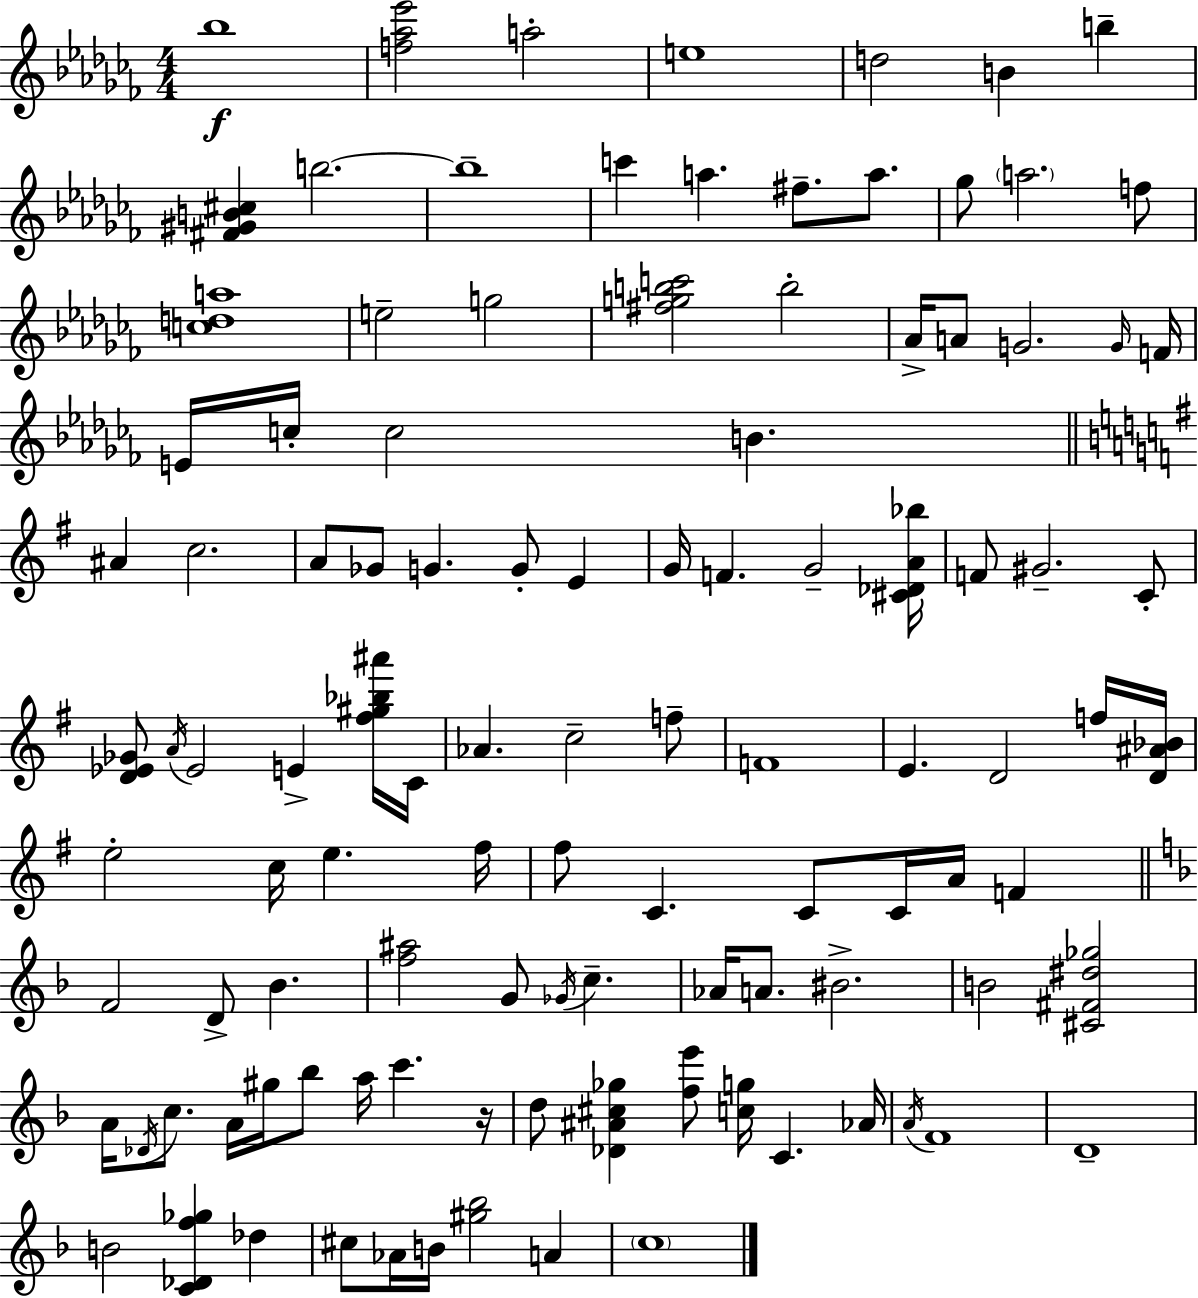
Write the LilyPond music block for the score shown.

{
  \clef treble
  \numericTimeSignature
  \time 4/4
  \key aes \minor
  bes''1\f | <f'' aes'' ees'''>2 a''2-. | e''1 | d''2 b'4 b''4-- | \break <fis' gis' b' cis''>4 b''2.~ | b''1-- | c'''4 a''4. fis''8.-- a''8. | ges''8 \parenthesize a''2. f''8 | \break <c'' d'' a''>1 | e''2-- g''2 | <fis'' g'' b'' c'''>2 b''2-. | aes'16-> a'8 g'2. \grace { g'16 } f'16 | \break e'16 c''16-. c''2 b'4. | \bar "||" \break \key e \minor ais'4 c''2. | a'8 ges'8 g'4. g'8-. e'4 | g'16 f'4. g'2-- <cis' des' a' bes''>16 | f'8 gis'2.-- c'8-. | \break <d' ees' ges'>8 \acciaccatura { a'16 } ees'2 e'4-> <fis'' gis'' bes'' ais'''>16 c'16 | aes'4. c''2-- f''8-- | f'1 | e'4. d'2 f''16 <d' ais' bes'>16 | \break e''2-. c''16 e''4. fis''16 | fis''8 c'4. c'8 c'16 a'16 f'4 | \bar "||" \break \key f \major f'2 d'8-> bes'4. | <f'' ais''>2 g'8 \acciaccatura { ges'16 } c''4.-- | aes'16 a'8. bis'2.-> | b'2 <cis' fis' dis'' ges''>2 | \break a'16 \acciaccatura { des'16 } c''8. a'16 gis''16 bes''8 a''16 c'''4. r16 | d''8 <des' ais' cis'' ges''>4 <f'' e'''>8 <c'' g''>16 c'4. aes'16 | \acciaccatura { a'16 } f'1 | d'1-- | \break b'2 <c' des' f'' ges''>4 des''4 | cis''8 aes'16 b'16 <gis'' bes''>2 a'4 | \parenthesize c''1 | \bar "|."
}